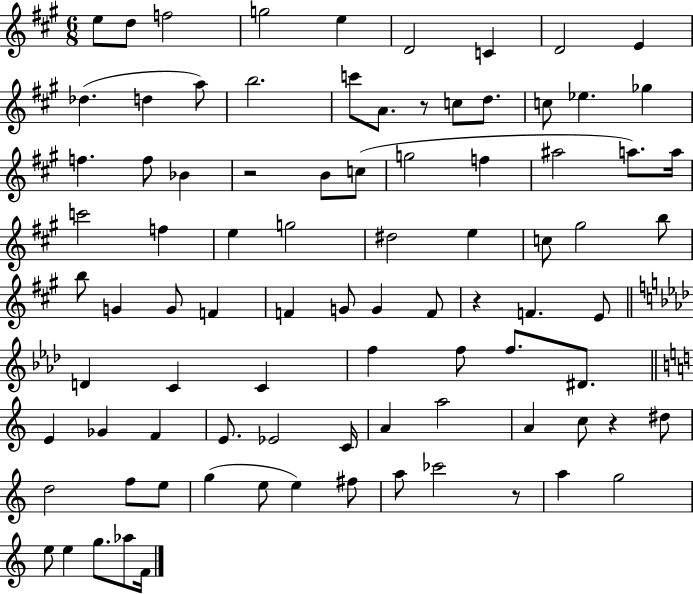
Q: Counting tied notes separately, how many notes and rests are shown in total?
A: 88